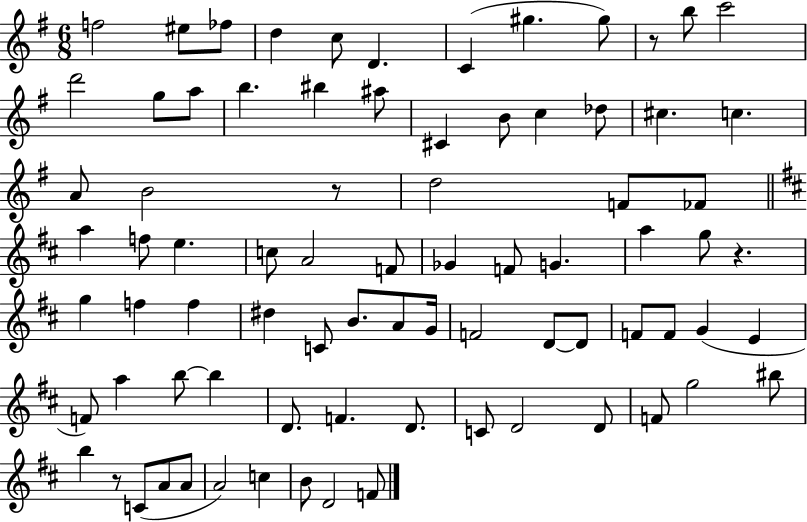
F5/h E#5/e Fb5/e D5/q C5/e D4/q. C4/q G#5/q. G#5/e R/e B5/e C6/h D6/h G5/e A5/e B5/q. B#5/q A#5/e C#4/q B4/e C5/q Db5/e C#5/q. C5/q. A4/e B4/h R/e D5/h F4/e Fb4/e A5/q F5/e E5/q. C5/e A4/h F4/e Gb4/q F4/e G4/q. A5/q G5/e R/q. G5/q F5/q F5/q D#5/q C4/e B4/e. A4/e G4/s F4/h D4/e D4/e F4/e F4/e G4/q E4/q F4/e A5/q B5/e B5/q D4/e. F4/q. D4/e. C4/e D4/h D4/e F4/e G5/h B#5/e B5/q R/e C4/e A4/e A4/e A4/h C5/q B4/e D4/h F4/e